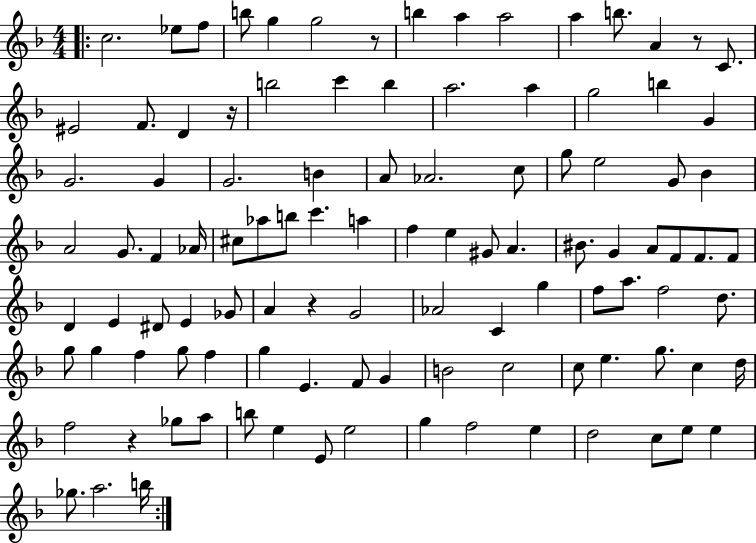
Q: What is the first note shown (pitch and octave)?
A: C5